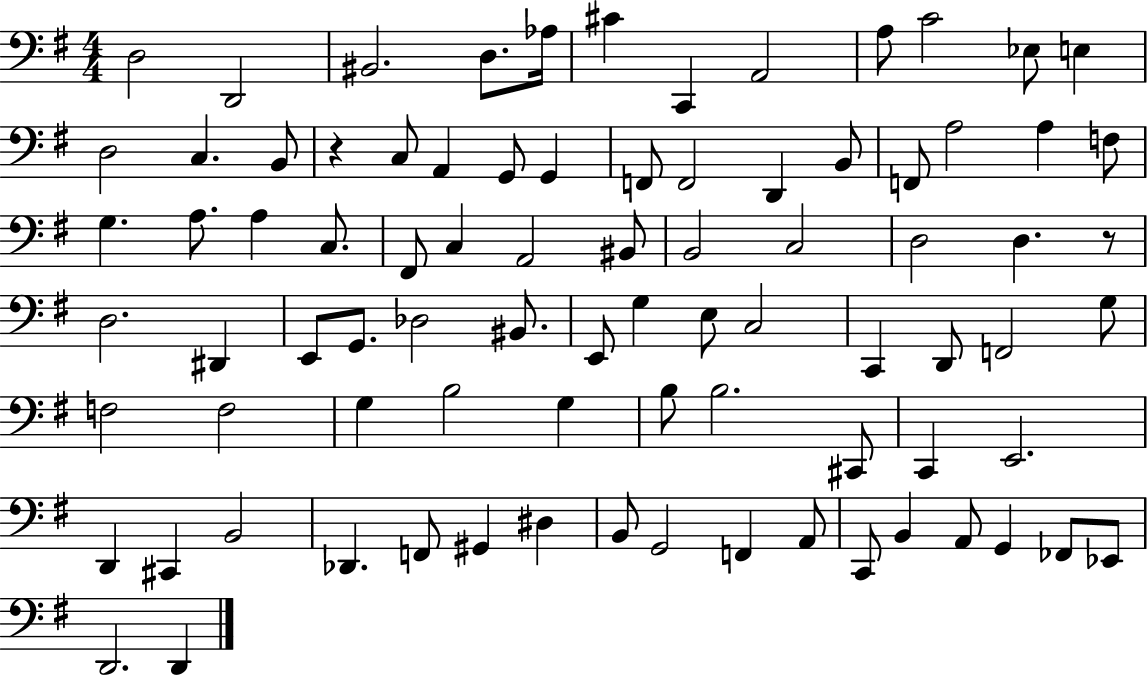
{
  \clef bass
  \numericTimeSignature
  \time 4/4
  \key g \major
  d2 d,2 | bis,2. d8. aes16 | cis'4 c,4 a,2 | a8 c'2 ees8 e4 | \break d2 c4. b,8 | r4 c8 a,4 g,8 g,4 | f,8 f,2 d,4 b,8 | f,8 a2 a4 f8 | \break g4. a8. a4 c8. | fis,8 c4 a,2 bis,8 | b,2 c2 | d2 d4. r8 | \break d2. dis,4 | e,8 g,8. des2 bis,8. | e,8 g4 e8 c2 | c,4 d,8 f,2 g8 | \break f2 f2 | g4 b2 g4 | b8 b2. cis,8 | c,4 e,2. | \break d,4 cis,4 b,2 | des,4. f,8 gis,4 dis4 | b,8 g,2 f,4 a,8 | c,8 b,4 a,8 g,4 fes,8 ees,8 | \break d,2. d,4 | \bar "|."
}